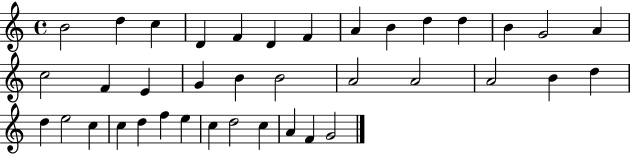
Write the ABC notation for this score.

X:1
T:
M:C
L:1/8
K:C
B4 d2 c2 | D2 F2 D2 F2 | A2 B2 d2 d2 | B2 G4 A2 |
c4 F2 E2 | G2 B2 B4 | A4 A4 | A4 B2 d2 |
d2 e4 c2 | c2 d2 f2 e2 | c2 d4 c2 | A2 F2 G4 |]